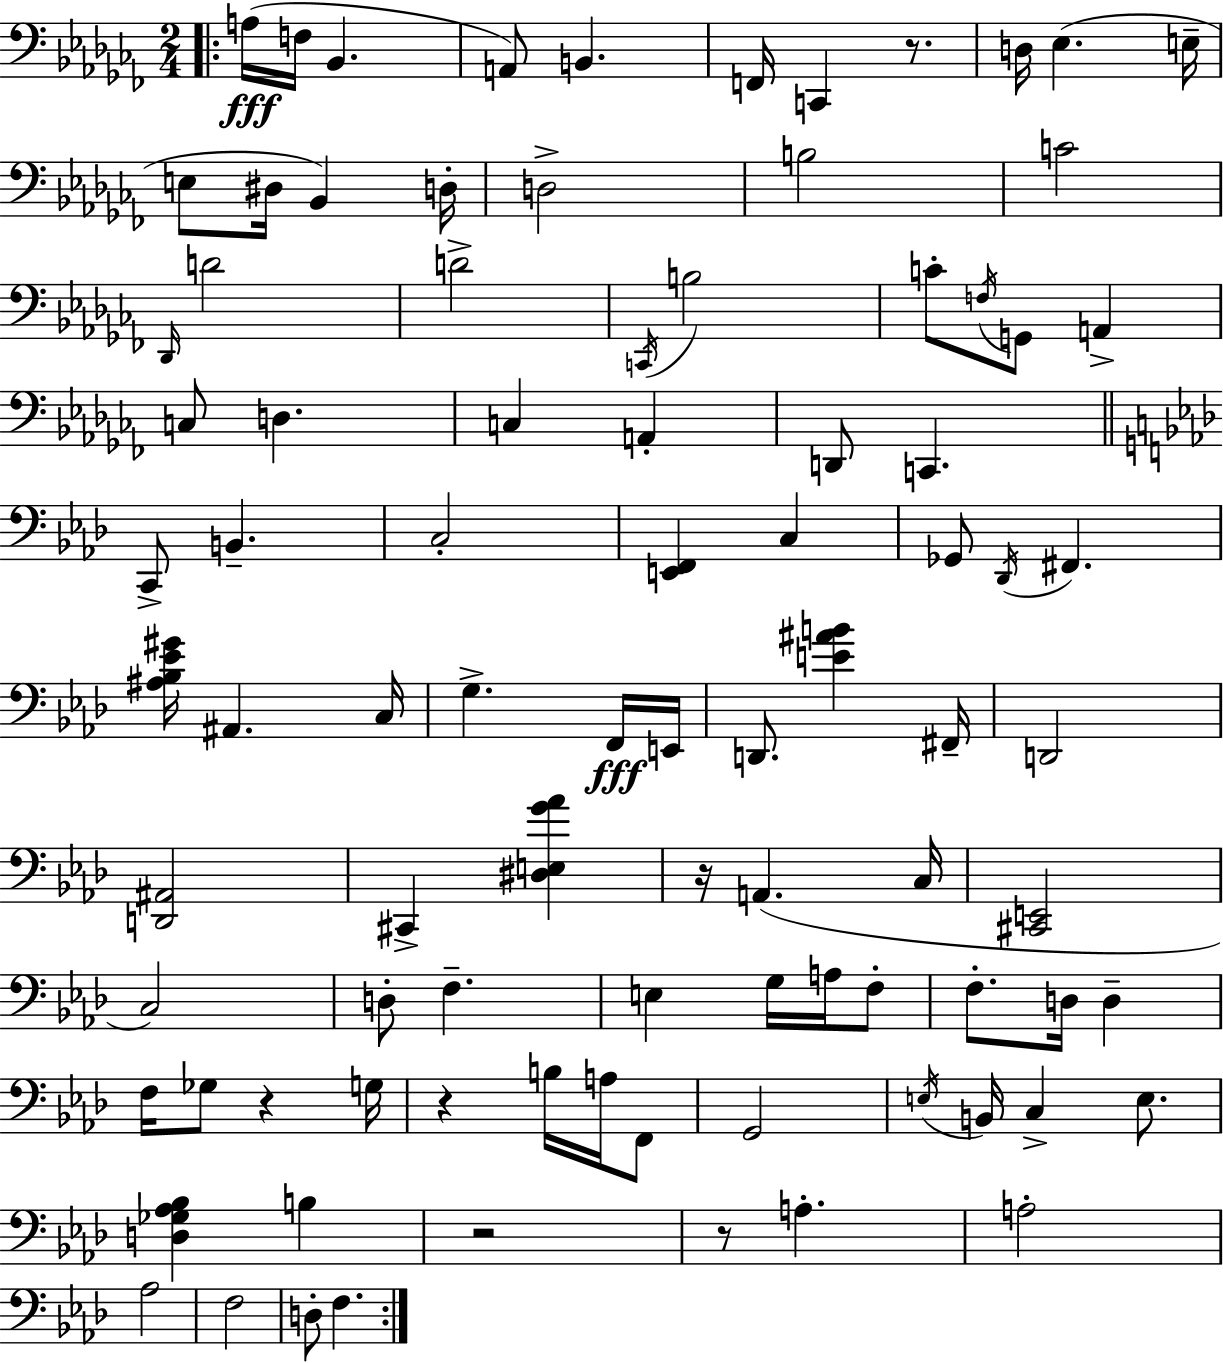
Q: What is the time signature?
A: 2/4